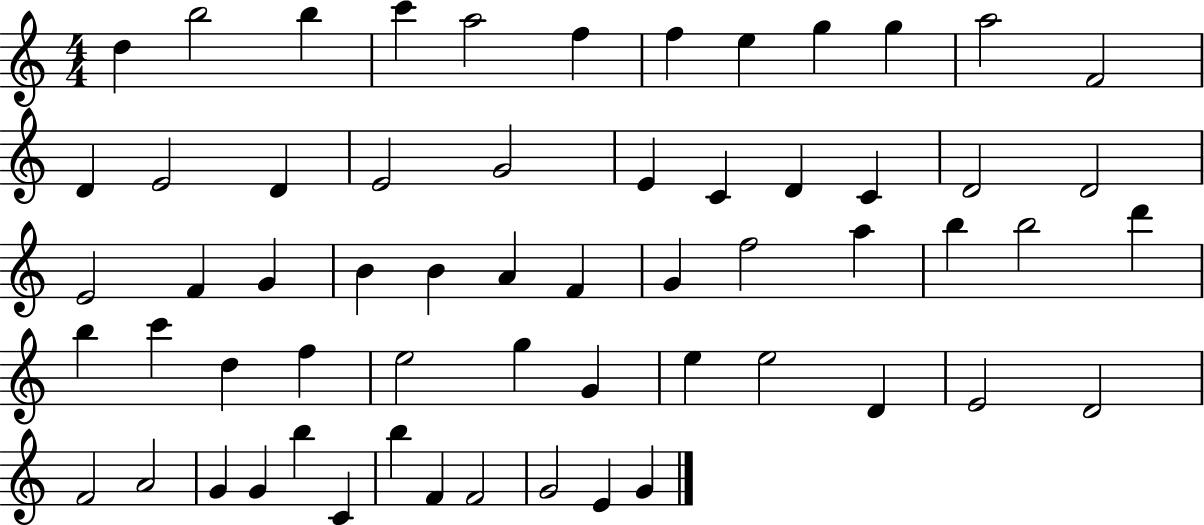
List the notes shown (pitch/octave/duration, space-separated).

D5/q B5/h B5/q C6/q A5/h F5/q F5/q E5/q G5/q G5/q A5/h F4/h D4/q E4/h D4/q E4/h G4/h E4/q C4/q D4/q C4/q D4/h D4/h E4/h F4/q G4/q B4/q B4/q A4/q F4/q G4/q F5/h A5/q B5/q B5/h D6/q B5/q C6/q D5/q F5/q E5/h G5/q G4/q E5/q E5/h D4/q E4/h D4/h F4/h A4/h G4/q G4/q B5/q C4/q B5/q F4/q F4/h G4/h E4/q G4/q